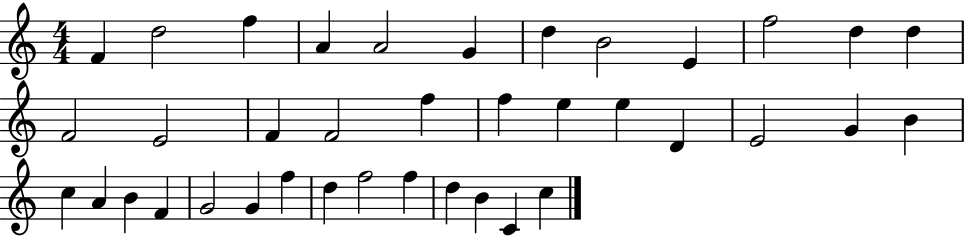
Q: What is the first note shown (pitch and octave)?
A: F4